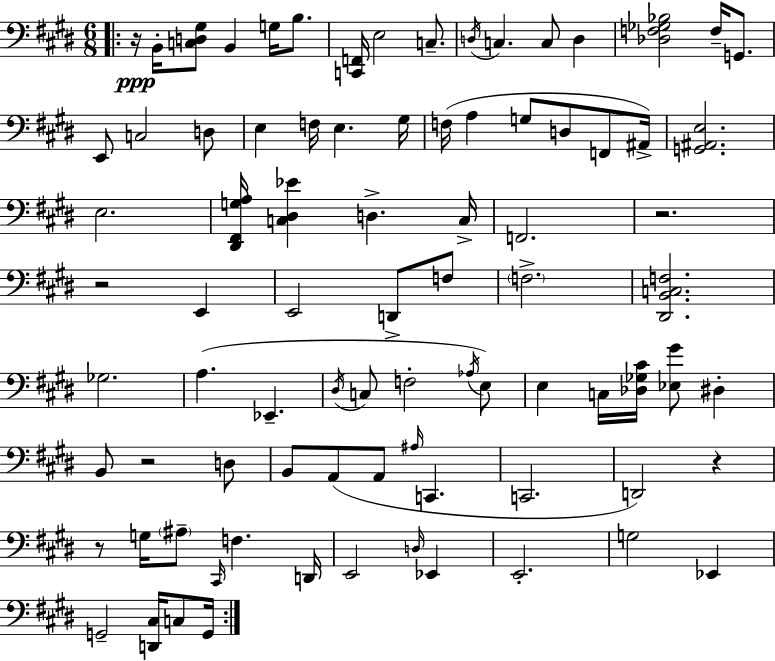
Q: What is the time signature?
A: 6/8